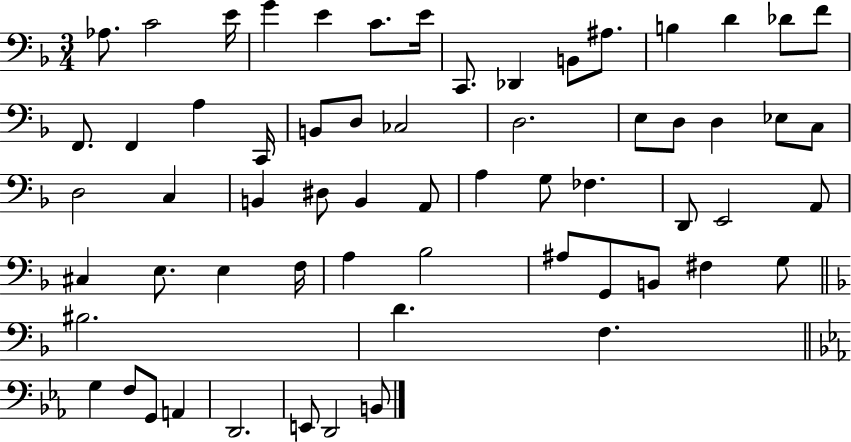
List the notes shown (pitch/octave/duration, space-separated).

Ab3/e. C4/h E4/s G4/q E4/q C4/e. E4/s C2/e. Db2/q B2/e A#3/e. B3/q D4/q Db4/e F4/e F2/e. F2/q A3/q C2/s B2/e D3/e Cb3/h D3/h. E3/e D3/e D3/q Eb3/e C3/e D3/h C3/q B2/q D#3/e B2/q A2/e A3/q G3/e Fb3/q. D2/e E2/h A2/e C#3/q E3/e. E3/q F3/s A3/q Bb3/h A#3/e G2/e B2/e F#3/q G3/e B#3/h. D4/q. F3/q. G3/q F3/e G2/e A2/q D2/h. E2/e D2/h B2/e